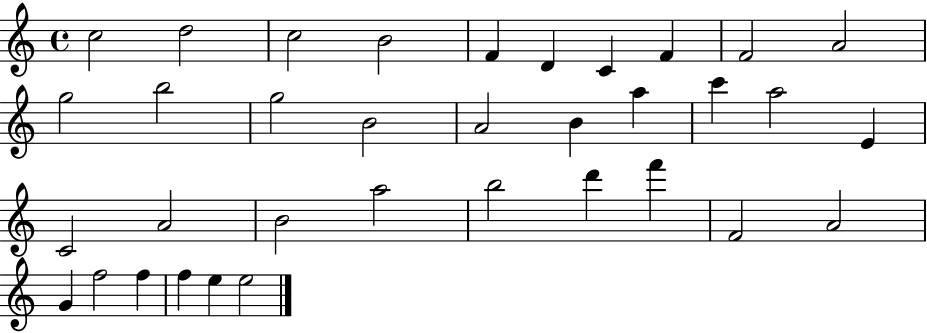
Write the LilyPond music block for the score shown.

{
  \clef treble
  \time 4/4
  \defaultTimeSignature
  \key c \major
  c''2 d''2 | c''2 b'2 | f'4 d'4 c'4 f'4 | f'2 a'2 | \break g''2 b''2 | g''2 b'2 | a'2 b'4 a''4 | c'''4 a''2 e'4 | \break c'2 a'2 | b'2 a''2 | b''2 d'''4 f'''4 | f'2 a'2 | \break g'4 f''2 f''4 | f''4 e''4 e''2 | \bar "|."
}